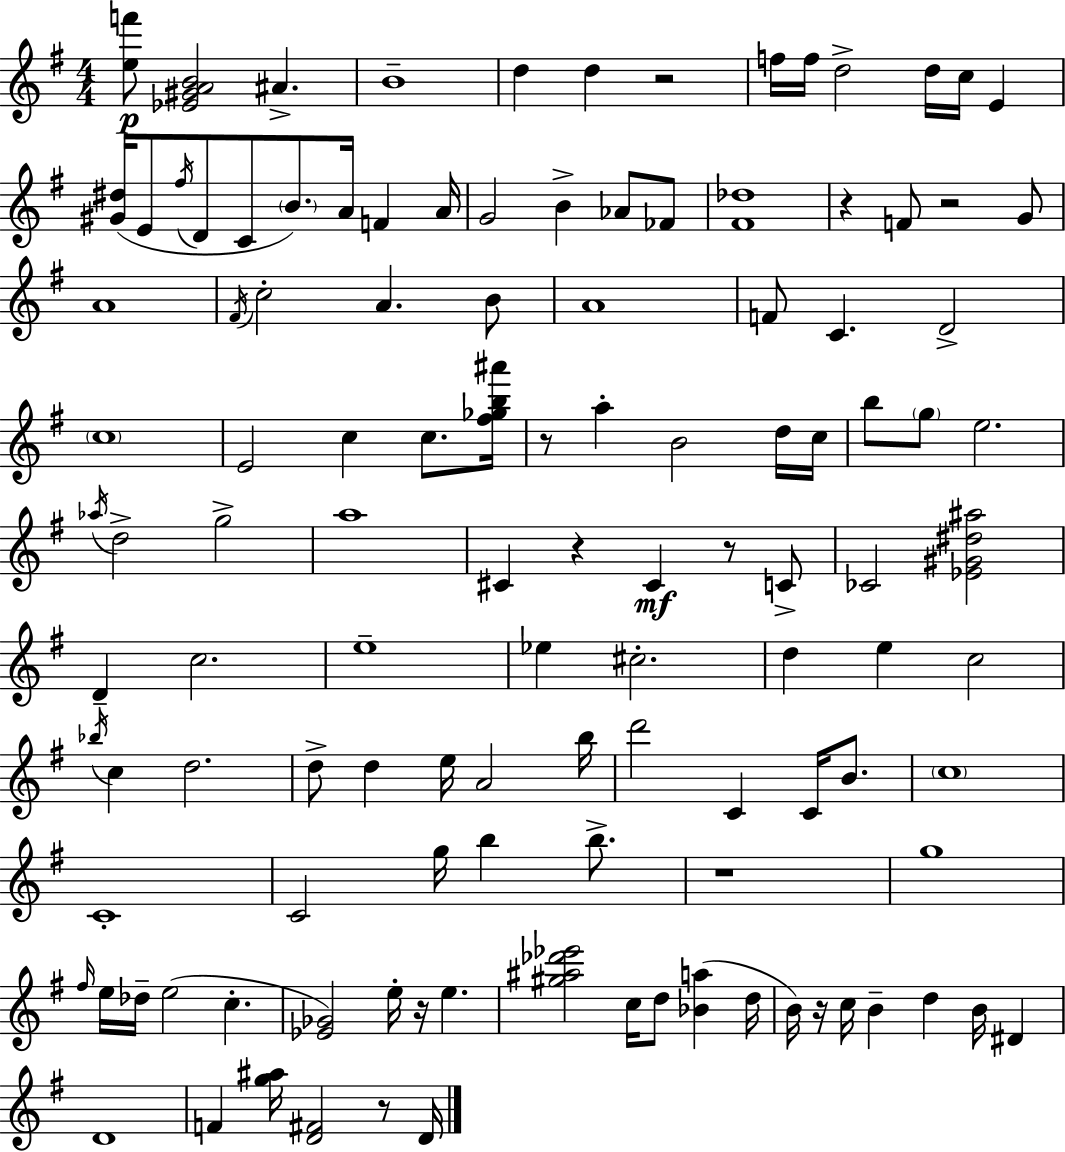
{
  \clef treble
  \numericTimeSignature
  \time 4/4
  \key g \major
  <e'' f'''>8\p <ees' gis' a' b'>2 ais'4.-> | b'1-- | d''4 d''4 r2 | f''16 f''16 d''2-> d''16 c''16 e'4 | \break <gis' dis''>16( e'8 \acciaccatura { fis''16 } d'8 c'8 \parenthesize b'8.) a'16 f'4 a'16 | g'2 b'4-> aes'8 fes'8 | <fis' des''>1 | r4 f'8 r2 g'8 | \break a'1 | \acciaccatura { fis'16 } c''2-. a'4. b'8 | a'1 | f'8 c'4. d'2-> | \break \parenthesize c''1 | e'2 c''4 c''8. <fis'' ges'' b'' ais'''>16 | r8 a''4-. b'2 d''16 c''16 | b''8 \parenthesize g''8 e''2. | \break \acciaccatura { aes''16 } d''2-> g''2-> | a''1 | cis'4 r4 cis'4\mf r8 c'8-> | ces'2 <ees' gis' dis'' ais''>2 | \break d'4-- c''2. | e''1-- | ees''4 cis''2.-. | d''4 e''4 c''2 | \break \acciaccatura { bes''16 } c''4 d''2. | d''8-> d''4 e''16 a'2 b''16 | d'''2 c'4 c'16 b'8. | \parenthesize c''1 | \break c'1-. | c'2 g''16 b''4 b''8.-> | r1 | g''1 | \break \grace { fis''16 } e''16 des''16-- e''2( c''4.-. | <ees' ges'>2) e''16-. r16 e''4. | <gis'' ais'' des''' ees'''>2 c''16 d''8 <bes' a''>4( d''16 | b'16) r16 c''16 b'4-- d''4 b'16 dis'4 | \break d'1 | f'4 <g'' ais''>16 <d' fis'>2 r8 d'16 | \bar "|."
}